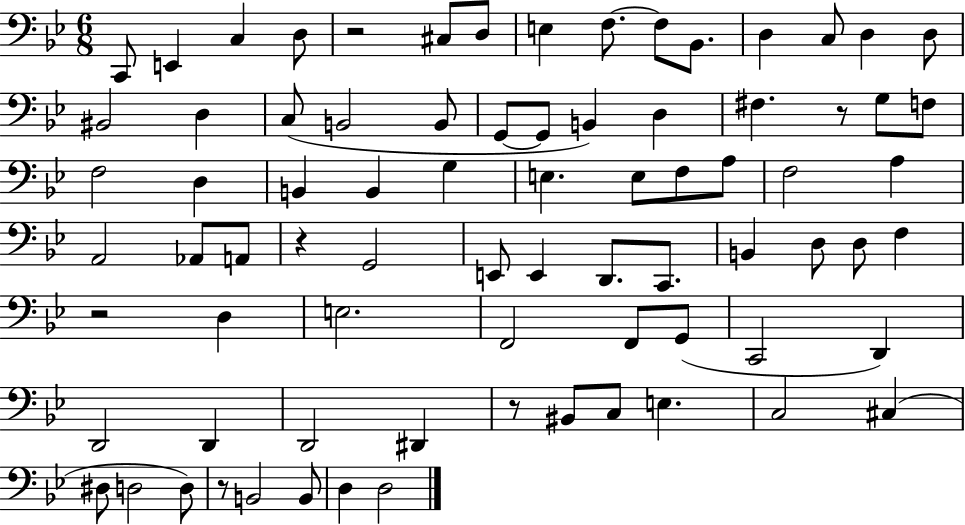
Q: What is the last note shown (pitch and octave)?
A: D3